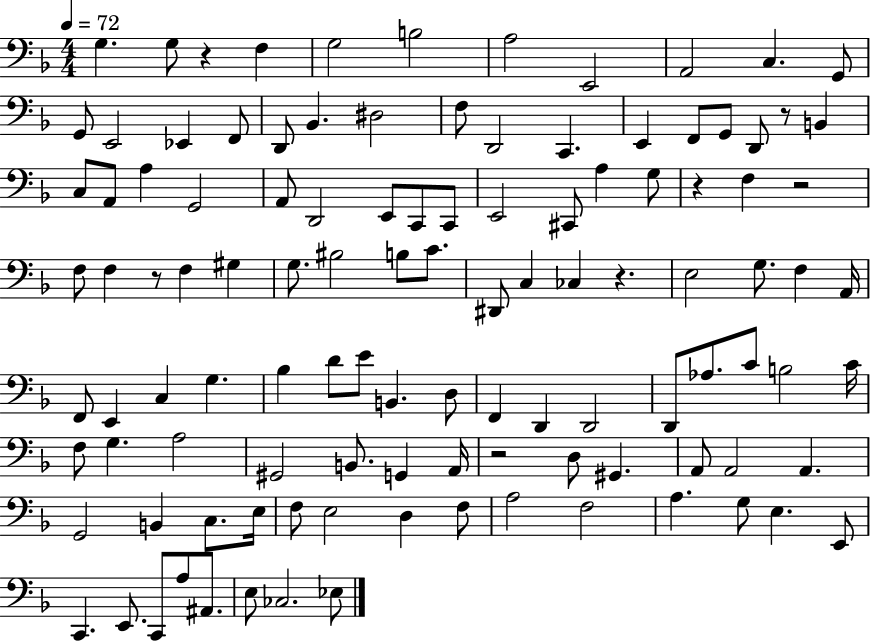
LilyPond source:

{
  \clef bass
  \numericTimeSignature
  \time 4/4
  \key f \major
  \tempo 4 = 72
  g4. g8 r4 f4 | g2 b2 | a2 e,2 | a,2 c4. g,8 | \break g,8 e,2 ees,4 f,8 | d,8 bes,4. dis2 | f8 d,2 c,4. | e,4 f,8 g,8 d,8 r8 b,4 | \break c8 a,8 a4 g,2 | a,8 d,2 e,8 c,8 c,8 | e,2 cis,8 a4 g8 | r4 f4 r2 | \break f8 f4 r8 f4 gis4 | g8. bis2 b8 c'8. | dis,8 c4 ces4 r4. | e2 g8. f4 a,16 | \break f,8 e,4 c4 g4. | bes4 d'8 e'8 b,4. d8 | f,4 d,4 d,2 | d,8 aes8. c'8 b2 c'16 | \break f8 g4. a2 | gis,2 b,8. g,4 a,16 | r2 d8 gis,4. | a,8 a,2 a,4. | \break g,2 b,4 c8. e16 | f8 e2 d4 f8 | a2 f2 | a4. g8 e4. e,8 | \break c,4. e,8. c,8 a8 ais,8. | e8 ces2. ees8 | \bar "|."
}